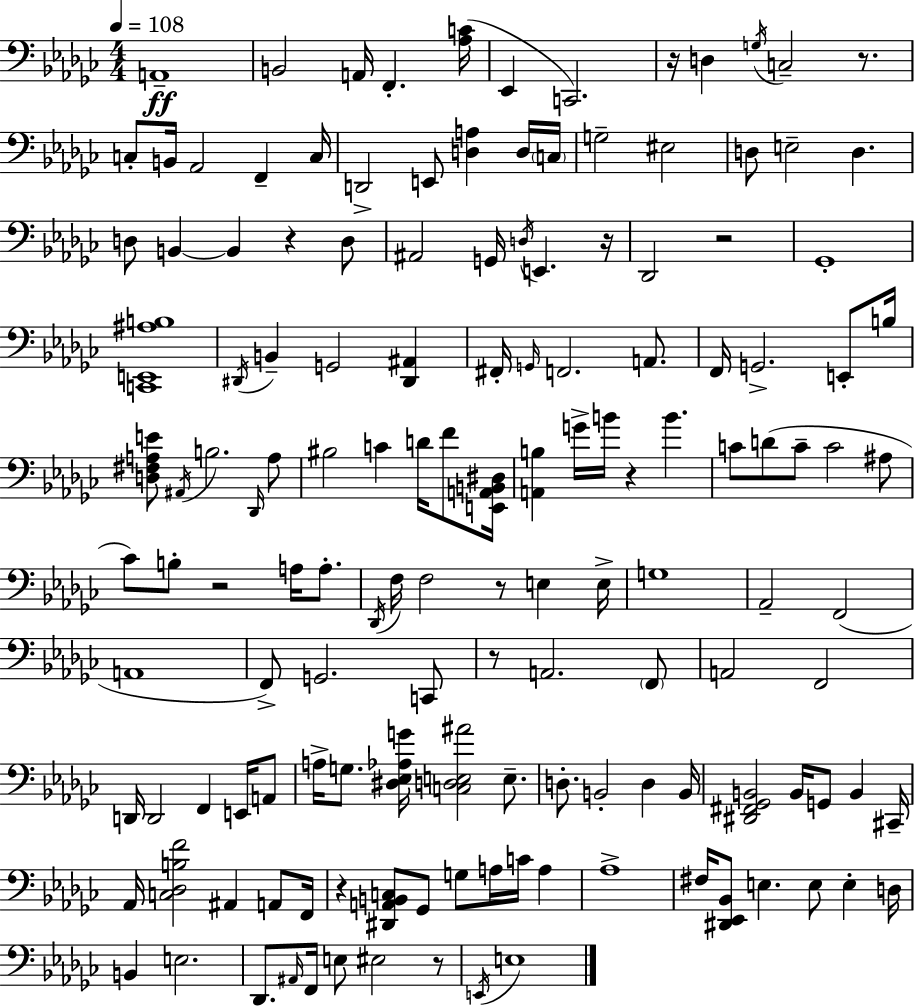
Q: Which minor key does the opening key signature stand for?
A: Eb minor